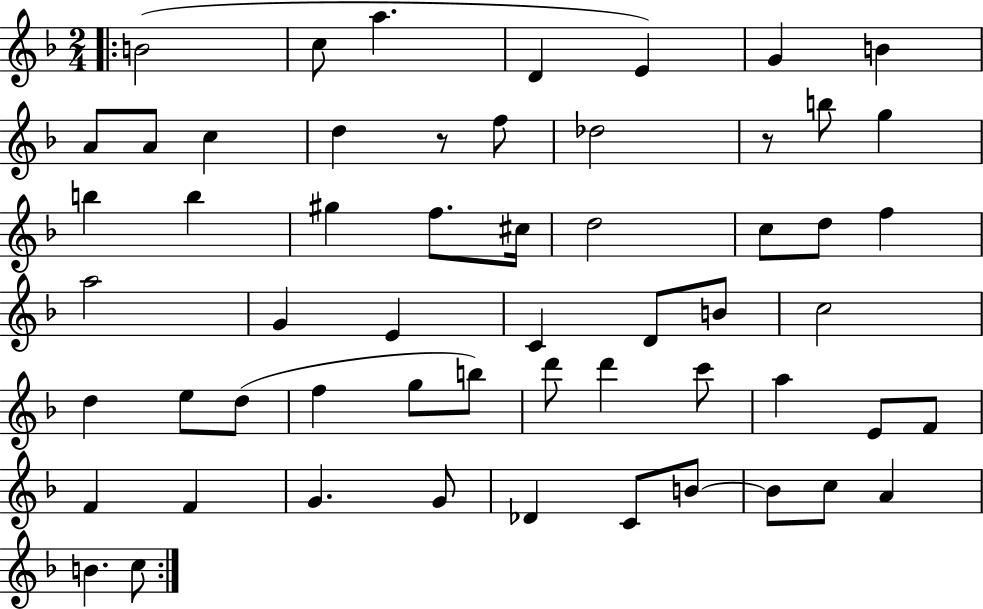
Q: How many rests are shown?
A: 2